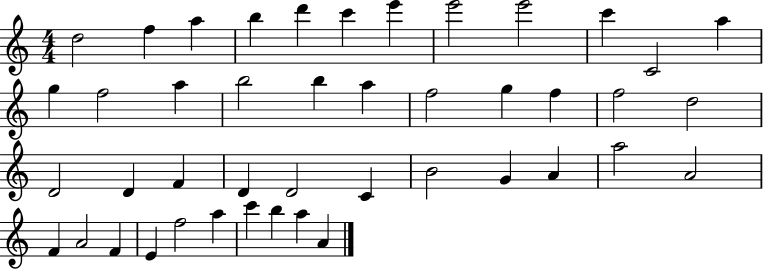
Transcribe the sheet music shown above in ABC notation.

X:1
T:
M:4/4
L:1/8
K:C
d4 f2 a2 | b2 d'2 c'2 e'2 | e'4 e'4 | c'2 C4 a2 |
g2 f4 a2 | b4 b2 a2 | f4 g2 f2 | f4 d4 |
D4 D2 F2 | D2 D4 C2 | B4 G2 A2 | a4 A4 |
F2 A4 F2 | E2 f4 a2 | c'2 b2 a2 A2 |]